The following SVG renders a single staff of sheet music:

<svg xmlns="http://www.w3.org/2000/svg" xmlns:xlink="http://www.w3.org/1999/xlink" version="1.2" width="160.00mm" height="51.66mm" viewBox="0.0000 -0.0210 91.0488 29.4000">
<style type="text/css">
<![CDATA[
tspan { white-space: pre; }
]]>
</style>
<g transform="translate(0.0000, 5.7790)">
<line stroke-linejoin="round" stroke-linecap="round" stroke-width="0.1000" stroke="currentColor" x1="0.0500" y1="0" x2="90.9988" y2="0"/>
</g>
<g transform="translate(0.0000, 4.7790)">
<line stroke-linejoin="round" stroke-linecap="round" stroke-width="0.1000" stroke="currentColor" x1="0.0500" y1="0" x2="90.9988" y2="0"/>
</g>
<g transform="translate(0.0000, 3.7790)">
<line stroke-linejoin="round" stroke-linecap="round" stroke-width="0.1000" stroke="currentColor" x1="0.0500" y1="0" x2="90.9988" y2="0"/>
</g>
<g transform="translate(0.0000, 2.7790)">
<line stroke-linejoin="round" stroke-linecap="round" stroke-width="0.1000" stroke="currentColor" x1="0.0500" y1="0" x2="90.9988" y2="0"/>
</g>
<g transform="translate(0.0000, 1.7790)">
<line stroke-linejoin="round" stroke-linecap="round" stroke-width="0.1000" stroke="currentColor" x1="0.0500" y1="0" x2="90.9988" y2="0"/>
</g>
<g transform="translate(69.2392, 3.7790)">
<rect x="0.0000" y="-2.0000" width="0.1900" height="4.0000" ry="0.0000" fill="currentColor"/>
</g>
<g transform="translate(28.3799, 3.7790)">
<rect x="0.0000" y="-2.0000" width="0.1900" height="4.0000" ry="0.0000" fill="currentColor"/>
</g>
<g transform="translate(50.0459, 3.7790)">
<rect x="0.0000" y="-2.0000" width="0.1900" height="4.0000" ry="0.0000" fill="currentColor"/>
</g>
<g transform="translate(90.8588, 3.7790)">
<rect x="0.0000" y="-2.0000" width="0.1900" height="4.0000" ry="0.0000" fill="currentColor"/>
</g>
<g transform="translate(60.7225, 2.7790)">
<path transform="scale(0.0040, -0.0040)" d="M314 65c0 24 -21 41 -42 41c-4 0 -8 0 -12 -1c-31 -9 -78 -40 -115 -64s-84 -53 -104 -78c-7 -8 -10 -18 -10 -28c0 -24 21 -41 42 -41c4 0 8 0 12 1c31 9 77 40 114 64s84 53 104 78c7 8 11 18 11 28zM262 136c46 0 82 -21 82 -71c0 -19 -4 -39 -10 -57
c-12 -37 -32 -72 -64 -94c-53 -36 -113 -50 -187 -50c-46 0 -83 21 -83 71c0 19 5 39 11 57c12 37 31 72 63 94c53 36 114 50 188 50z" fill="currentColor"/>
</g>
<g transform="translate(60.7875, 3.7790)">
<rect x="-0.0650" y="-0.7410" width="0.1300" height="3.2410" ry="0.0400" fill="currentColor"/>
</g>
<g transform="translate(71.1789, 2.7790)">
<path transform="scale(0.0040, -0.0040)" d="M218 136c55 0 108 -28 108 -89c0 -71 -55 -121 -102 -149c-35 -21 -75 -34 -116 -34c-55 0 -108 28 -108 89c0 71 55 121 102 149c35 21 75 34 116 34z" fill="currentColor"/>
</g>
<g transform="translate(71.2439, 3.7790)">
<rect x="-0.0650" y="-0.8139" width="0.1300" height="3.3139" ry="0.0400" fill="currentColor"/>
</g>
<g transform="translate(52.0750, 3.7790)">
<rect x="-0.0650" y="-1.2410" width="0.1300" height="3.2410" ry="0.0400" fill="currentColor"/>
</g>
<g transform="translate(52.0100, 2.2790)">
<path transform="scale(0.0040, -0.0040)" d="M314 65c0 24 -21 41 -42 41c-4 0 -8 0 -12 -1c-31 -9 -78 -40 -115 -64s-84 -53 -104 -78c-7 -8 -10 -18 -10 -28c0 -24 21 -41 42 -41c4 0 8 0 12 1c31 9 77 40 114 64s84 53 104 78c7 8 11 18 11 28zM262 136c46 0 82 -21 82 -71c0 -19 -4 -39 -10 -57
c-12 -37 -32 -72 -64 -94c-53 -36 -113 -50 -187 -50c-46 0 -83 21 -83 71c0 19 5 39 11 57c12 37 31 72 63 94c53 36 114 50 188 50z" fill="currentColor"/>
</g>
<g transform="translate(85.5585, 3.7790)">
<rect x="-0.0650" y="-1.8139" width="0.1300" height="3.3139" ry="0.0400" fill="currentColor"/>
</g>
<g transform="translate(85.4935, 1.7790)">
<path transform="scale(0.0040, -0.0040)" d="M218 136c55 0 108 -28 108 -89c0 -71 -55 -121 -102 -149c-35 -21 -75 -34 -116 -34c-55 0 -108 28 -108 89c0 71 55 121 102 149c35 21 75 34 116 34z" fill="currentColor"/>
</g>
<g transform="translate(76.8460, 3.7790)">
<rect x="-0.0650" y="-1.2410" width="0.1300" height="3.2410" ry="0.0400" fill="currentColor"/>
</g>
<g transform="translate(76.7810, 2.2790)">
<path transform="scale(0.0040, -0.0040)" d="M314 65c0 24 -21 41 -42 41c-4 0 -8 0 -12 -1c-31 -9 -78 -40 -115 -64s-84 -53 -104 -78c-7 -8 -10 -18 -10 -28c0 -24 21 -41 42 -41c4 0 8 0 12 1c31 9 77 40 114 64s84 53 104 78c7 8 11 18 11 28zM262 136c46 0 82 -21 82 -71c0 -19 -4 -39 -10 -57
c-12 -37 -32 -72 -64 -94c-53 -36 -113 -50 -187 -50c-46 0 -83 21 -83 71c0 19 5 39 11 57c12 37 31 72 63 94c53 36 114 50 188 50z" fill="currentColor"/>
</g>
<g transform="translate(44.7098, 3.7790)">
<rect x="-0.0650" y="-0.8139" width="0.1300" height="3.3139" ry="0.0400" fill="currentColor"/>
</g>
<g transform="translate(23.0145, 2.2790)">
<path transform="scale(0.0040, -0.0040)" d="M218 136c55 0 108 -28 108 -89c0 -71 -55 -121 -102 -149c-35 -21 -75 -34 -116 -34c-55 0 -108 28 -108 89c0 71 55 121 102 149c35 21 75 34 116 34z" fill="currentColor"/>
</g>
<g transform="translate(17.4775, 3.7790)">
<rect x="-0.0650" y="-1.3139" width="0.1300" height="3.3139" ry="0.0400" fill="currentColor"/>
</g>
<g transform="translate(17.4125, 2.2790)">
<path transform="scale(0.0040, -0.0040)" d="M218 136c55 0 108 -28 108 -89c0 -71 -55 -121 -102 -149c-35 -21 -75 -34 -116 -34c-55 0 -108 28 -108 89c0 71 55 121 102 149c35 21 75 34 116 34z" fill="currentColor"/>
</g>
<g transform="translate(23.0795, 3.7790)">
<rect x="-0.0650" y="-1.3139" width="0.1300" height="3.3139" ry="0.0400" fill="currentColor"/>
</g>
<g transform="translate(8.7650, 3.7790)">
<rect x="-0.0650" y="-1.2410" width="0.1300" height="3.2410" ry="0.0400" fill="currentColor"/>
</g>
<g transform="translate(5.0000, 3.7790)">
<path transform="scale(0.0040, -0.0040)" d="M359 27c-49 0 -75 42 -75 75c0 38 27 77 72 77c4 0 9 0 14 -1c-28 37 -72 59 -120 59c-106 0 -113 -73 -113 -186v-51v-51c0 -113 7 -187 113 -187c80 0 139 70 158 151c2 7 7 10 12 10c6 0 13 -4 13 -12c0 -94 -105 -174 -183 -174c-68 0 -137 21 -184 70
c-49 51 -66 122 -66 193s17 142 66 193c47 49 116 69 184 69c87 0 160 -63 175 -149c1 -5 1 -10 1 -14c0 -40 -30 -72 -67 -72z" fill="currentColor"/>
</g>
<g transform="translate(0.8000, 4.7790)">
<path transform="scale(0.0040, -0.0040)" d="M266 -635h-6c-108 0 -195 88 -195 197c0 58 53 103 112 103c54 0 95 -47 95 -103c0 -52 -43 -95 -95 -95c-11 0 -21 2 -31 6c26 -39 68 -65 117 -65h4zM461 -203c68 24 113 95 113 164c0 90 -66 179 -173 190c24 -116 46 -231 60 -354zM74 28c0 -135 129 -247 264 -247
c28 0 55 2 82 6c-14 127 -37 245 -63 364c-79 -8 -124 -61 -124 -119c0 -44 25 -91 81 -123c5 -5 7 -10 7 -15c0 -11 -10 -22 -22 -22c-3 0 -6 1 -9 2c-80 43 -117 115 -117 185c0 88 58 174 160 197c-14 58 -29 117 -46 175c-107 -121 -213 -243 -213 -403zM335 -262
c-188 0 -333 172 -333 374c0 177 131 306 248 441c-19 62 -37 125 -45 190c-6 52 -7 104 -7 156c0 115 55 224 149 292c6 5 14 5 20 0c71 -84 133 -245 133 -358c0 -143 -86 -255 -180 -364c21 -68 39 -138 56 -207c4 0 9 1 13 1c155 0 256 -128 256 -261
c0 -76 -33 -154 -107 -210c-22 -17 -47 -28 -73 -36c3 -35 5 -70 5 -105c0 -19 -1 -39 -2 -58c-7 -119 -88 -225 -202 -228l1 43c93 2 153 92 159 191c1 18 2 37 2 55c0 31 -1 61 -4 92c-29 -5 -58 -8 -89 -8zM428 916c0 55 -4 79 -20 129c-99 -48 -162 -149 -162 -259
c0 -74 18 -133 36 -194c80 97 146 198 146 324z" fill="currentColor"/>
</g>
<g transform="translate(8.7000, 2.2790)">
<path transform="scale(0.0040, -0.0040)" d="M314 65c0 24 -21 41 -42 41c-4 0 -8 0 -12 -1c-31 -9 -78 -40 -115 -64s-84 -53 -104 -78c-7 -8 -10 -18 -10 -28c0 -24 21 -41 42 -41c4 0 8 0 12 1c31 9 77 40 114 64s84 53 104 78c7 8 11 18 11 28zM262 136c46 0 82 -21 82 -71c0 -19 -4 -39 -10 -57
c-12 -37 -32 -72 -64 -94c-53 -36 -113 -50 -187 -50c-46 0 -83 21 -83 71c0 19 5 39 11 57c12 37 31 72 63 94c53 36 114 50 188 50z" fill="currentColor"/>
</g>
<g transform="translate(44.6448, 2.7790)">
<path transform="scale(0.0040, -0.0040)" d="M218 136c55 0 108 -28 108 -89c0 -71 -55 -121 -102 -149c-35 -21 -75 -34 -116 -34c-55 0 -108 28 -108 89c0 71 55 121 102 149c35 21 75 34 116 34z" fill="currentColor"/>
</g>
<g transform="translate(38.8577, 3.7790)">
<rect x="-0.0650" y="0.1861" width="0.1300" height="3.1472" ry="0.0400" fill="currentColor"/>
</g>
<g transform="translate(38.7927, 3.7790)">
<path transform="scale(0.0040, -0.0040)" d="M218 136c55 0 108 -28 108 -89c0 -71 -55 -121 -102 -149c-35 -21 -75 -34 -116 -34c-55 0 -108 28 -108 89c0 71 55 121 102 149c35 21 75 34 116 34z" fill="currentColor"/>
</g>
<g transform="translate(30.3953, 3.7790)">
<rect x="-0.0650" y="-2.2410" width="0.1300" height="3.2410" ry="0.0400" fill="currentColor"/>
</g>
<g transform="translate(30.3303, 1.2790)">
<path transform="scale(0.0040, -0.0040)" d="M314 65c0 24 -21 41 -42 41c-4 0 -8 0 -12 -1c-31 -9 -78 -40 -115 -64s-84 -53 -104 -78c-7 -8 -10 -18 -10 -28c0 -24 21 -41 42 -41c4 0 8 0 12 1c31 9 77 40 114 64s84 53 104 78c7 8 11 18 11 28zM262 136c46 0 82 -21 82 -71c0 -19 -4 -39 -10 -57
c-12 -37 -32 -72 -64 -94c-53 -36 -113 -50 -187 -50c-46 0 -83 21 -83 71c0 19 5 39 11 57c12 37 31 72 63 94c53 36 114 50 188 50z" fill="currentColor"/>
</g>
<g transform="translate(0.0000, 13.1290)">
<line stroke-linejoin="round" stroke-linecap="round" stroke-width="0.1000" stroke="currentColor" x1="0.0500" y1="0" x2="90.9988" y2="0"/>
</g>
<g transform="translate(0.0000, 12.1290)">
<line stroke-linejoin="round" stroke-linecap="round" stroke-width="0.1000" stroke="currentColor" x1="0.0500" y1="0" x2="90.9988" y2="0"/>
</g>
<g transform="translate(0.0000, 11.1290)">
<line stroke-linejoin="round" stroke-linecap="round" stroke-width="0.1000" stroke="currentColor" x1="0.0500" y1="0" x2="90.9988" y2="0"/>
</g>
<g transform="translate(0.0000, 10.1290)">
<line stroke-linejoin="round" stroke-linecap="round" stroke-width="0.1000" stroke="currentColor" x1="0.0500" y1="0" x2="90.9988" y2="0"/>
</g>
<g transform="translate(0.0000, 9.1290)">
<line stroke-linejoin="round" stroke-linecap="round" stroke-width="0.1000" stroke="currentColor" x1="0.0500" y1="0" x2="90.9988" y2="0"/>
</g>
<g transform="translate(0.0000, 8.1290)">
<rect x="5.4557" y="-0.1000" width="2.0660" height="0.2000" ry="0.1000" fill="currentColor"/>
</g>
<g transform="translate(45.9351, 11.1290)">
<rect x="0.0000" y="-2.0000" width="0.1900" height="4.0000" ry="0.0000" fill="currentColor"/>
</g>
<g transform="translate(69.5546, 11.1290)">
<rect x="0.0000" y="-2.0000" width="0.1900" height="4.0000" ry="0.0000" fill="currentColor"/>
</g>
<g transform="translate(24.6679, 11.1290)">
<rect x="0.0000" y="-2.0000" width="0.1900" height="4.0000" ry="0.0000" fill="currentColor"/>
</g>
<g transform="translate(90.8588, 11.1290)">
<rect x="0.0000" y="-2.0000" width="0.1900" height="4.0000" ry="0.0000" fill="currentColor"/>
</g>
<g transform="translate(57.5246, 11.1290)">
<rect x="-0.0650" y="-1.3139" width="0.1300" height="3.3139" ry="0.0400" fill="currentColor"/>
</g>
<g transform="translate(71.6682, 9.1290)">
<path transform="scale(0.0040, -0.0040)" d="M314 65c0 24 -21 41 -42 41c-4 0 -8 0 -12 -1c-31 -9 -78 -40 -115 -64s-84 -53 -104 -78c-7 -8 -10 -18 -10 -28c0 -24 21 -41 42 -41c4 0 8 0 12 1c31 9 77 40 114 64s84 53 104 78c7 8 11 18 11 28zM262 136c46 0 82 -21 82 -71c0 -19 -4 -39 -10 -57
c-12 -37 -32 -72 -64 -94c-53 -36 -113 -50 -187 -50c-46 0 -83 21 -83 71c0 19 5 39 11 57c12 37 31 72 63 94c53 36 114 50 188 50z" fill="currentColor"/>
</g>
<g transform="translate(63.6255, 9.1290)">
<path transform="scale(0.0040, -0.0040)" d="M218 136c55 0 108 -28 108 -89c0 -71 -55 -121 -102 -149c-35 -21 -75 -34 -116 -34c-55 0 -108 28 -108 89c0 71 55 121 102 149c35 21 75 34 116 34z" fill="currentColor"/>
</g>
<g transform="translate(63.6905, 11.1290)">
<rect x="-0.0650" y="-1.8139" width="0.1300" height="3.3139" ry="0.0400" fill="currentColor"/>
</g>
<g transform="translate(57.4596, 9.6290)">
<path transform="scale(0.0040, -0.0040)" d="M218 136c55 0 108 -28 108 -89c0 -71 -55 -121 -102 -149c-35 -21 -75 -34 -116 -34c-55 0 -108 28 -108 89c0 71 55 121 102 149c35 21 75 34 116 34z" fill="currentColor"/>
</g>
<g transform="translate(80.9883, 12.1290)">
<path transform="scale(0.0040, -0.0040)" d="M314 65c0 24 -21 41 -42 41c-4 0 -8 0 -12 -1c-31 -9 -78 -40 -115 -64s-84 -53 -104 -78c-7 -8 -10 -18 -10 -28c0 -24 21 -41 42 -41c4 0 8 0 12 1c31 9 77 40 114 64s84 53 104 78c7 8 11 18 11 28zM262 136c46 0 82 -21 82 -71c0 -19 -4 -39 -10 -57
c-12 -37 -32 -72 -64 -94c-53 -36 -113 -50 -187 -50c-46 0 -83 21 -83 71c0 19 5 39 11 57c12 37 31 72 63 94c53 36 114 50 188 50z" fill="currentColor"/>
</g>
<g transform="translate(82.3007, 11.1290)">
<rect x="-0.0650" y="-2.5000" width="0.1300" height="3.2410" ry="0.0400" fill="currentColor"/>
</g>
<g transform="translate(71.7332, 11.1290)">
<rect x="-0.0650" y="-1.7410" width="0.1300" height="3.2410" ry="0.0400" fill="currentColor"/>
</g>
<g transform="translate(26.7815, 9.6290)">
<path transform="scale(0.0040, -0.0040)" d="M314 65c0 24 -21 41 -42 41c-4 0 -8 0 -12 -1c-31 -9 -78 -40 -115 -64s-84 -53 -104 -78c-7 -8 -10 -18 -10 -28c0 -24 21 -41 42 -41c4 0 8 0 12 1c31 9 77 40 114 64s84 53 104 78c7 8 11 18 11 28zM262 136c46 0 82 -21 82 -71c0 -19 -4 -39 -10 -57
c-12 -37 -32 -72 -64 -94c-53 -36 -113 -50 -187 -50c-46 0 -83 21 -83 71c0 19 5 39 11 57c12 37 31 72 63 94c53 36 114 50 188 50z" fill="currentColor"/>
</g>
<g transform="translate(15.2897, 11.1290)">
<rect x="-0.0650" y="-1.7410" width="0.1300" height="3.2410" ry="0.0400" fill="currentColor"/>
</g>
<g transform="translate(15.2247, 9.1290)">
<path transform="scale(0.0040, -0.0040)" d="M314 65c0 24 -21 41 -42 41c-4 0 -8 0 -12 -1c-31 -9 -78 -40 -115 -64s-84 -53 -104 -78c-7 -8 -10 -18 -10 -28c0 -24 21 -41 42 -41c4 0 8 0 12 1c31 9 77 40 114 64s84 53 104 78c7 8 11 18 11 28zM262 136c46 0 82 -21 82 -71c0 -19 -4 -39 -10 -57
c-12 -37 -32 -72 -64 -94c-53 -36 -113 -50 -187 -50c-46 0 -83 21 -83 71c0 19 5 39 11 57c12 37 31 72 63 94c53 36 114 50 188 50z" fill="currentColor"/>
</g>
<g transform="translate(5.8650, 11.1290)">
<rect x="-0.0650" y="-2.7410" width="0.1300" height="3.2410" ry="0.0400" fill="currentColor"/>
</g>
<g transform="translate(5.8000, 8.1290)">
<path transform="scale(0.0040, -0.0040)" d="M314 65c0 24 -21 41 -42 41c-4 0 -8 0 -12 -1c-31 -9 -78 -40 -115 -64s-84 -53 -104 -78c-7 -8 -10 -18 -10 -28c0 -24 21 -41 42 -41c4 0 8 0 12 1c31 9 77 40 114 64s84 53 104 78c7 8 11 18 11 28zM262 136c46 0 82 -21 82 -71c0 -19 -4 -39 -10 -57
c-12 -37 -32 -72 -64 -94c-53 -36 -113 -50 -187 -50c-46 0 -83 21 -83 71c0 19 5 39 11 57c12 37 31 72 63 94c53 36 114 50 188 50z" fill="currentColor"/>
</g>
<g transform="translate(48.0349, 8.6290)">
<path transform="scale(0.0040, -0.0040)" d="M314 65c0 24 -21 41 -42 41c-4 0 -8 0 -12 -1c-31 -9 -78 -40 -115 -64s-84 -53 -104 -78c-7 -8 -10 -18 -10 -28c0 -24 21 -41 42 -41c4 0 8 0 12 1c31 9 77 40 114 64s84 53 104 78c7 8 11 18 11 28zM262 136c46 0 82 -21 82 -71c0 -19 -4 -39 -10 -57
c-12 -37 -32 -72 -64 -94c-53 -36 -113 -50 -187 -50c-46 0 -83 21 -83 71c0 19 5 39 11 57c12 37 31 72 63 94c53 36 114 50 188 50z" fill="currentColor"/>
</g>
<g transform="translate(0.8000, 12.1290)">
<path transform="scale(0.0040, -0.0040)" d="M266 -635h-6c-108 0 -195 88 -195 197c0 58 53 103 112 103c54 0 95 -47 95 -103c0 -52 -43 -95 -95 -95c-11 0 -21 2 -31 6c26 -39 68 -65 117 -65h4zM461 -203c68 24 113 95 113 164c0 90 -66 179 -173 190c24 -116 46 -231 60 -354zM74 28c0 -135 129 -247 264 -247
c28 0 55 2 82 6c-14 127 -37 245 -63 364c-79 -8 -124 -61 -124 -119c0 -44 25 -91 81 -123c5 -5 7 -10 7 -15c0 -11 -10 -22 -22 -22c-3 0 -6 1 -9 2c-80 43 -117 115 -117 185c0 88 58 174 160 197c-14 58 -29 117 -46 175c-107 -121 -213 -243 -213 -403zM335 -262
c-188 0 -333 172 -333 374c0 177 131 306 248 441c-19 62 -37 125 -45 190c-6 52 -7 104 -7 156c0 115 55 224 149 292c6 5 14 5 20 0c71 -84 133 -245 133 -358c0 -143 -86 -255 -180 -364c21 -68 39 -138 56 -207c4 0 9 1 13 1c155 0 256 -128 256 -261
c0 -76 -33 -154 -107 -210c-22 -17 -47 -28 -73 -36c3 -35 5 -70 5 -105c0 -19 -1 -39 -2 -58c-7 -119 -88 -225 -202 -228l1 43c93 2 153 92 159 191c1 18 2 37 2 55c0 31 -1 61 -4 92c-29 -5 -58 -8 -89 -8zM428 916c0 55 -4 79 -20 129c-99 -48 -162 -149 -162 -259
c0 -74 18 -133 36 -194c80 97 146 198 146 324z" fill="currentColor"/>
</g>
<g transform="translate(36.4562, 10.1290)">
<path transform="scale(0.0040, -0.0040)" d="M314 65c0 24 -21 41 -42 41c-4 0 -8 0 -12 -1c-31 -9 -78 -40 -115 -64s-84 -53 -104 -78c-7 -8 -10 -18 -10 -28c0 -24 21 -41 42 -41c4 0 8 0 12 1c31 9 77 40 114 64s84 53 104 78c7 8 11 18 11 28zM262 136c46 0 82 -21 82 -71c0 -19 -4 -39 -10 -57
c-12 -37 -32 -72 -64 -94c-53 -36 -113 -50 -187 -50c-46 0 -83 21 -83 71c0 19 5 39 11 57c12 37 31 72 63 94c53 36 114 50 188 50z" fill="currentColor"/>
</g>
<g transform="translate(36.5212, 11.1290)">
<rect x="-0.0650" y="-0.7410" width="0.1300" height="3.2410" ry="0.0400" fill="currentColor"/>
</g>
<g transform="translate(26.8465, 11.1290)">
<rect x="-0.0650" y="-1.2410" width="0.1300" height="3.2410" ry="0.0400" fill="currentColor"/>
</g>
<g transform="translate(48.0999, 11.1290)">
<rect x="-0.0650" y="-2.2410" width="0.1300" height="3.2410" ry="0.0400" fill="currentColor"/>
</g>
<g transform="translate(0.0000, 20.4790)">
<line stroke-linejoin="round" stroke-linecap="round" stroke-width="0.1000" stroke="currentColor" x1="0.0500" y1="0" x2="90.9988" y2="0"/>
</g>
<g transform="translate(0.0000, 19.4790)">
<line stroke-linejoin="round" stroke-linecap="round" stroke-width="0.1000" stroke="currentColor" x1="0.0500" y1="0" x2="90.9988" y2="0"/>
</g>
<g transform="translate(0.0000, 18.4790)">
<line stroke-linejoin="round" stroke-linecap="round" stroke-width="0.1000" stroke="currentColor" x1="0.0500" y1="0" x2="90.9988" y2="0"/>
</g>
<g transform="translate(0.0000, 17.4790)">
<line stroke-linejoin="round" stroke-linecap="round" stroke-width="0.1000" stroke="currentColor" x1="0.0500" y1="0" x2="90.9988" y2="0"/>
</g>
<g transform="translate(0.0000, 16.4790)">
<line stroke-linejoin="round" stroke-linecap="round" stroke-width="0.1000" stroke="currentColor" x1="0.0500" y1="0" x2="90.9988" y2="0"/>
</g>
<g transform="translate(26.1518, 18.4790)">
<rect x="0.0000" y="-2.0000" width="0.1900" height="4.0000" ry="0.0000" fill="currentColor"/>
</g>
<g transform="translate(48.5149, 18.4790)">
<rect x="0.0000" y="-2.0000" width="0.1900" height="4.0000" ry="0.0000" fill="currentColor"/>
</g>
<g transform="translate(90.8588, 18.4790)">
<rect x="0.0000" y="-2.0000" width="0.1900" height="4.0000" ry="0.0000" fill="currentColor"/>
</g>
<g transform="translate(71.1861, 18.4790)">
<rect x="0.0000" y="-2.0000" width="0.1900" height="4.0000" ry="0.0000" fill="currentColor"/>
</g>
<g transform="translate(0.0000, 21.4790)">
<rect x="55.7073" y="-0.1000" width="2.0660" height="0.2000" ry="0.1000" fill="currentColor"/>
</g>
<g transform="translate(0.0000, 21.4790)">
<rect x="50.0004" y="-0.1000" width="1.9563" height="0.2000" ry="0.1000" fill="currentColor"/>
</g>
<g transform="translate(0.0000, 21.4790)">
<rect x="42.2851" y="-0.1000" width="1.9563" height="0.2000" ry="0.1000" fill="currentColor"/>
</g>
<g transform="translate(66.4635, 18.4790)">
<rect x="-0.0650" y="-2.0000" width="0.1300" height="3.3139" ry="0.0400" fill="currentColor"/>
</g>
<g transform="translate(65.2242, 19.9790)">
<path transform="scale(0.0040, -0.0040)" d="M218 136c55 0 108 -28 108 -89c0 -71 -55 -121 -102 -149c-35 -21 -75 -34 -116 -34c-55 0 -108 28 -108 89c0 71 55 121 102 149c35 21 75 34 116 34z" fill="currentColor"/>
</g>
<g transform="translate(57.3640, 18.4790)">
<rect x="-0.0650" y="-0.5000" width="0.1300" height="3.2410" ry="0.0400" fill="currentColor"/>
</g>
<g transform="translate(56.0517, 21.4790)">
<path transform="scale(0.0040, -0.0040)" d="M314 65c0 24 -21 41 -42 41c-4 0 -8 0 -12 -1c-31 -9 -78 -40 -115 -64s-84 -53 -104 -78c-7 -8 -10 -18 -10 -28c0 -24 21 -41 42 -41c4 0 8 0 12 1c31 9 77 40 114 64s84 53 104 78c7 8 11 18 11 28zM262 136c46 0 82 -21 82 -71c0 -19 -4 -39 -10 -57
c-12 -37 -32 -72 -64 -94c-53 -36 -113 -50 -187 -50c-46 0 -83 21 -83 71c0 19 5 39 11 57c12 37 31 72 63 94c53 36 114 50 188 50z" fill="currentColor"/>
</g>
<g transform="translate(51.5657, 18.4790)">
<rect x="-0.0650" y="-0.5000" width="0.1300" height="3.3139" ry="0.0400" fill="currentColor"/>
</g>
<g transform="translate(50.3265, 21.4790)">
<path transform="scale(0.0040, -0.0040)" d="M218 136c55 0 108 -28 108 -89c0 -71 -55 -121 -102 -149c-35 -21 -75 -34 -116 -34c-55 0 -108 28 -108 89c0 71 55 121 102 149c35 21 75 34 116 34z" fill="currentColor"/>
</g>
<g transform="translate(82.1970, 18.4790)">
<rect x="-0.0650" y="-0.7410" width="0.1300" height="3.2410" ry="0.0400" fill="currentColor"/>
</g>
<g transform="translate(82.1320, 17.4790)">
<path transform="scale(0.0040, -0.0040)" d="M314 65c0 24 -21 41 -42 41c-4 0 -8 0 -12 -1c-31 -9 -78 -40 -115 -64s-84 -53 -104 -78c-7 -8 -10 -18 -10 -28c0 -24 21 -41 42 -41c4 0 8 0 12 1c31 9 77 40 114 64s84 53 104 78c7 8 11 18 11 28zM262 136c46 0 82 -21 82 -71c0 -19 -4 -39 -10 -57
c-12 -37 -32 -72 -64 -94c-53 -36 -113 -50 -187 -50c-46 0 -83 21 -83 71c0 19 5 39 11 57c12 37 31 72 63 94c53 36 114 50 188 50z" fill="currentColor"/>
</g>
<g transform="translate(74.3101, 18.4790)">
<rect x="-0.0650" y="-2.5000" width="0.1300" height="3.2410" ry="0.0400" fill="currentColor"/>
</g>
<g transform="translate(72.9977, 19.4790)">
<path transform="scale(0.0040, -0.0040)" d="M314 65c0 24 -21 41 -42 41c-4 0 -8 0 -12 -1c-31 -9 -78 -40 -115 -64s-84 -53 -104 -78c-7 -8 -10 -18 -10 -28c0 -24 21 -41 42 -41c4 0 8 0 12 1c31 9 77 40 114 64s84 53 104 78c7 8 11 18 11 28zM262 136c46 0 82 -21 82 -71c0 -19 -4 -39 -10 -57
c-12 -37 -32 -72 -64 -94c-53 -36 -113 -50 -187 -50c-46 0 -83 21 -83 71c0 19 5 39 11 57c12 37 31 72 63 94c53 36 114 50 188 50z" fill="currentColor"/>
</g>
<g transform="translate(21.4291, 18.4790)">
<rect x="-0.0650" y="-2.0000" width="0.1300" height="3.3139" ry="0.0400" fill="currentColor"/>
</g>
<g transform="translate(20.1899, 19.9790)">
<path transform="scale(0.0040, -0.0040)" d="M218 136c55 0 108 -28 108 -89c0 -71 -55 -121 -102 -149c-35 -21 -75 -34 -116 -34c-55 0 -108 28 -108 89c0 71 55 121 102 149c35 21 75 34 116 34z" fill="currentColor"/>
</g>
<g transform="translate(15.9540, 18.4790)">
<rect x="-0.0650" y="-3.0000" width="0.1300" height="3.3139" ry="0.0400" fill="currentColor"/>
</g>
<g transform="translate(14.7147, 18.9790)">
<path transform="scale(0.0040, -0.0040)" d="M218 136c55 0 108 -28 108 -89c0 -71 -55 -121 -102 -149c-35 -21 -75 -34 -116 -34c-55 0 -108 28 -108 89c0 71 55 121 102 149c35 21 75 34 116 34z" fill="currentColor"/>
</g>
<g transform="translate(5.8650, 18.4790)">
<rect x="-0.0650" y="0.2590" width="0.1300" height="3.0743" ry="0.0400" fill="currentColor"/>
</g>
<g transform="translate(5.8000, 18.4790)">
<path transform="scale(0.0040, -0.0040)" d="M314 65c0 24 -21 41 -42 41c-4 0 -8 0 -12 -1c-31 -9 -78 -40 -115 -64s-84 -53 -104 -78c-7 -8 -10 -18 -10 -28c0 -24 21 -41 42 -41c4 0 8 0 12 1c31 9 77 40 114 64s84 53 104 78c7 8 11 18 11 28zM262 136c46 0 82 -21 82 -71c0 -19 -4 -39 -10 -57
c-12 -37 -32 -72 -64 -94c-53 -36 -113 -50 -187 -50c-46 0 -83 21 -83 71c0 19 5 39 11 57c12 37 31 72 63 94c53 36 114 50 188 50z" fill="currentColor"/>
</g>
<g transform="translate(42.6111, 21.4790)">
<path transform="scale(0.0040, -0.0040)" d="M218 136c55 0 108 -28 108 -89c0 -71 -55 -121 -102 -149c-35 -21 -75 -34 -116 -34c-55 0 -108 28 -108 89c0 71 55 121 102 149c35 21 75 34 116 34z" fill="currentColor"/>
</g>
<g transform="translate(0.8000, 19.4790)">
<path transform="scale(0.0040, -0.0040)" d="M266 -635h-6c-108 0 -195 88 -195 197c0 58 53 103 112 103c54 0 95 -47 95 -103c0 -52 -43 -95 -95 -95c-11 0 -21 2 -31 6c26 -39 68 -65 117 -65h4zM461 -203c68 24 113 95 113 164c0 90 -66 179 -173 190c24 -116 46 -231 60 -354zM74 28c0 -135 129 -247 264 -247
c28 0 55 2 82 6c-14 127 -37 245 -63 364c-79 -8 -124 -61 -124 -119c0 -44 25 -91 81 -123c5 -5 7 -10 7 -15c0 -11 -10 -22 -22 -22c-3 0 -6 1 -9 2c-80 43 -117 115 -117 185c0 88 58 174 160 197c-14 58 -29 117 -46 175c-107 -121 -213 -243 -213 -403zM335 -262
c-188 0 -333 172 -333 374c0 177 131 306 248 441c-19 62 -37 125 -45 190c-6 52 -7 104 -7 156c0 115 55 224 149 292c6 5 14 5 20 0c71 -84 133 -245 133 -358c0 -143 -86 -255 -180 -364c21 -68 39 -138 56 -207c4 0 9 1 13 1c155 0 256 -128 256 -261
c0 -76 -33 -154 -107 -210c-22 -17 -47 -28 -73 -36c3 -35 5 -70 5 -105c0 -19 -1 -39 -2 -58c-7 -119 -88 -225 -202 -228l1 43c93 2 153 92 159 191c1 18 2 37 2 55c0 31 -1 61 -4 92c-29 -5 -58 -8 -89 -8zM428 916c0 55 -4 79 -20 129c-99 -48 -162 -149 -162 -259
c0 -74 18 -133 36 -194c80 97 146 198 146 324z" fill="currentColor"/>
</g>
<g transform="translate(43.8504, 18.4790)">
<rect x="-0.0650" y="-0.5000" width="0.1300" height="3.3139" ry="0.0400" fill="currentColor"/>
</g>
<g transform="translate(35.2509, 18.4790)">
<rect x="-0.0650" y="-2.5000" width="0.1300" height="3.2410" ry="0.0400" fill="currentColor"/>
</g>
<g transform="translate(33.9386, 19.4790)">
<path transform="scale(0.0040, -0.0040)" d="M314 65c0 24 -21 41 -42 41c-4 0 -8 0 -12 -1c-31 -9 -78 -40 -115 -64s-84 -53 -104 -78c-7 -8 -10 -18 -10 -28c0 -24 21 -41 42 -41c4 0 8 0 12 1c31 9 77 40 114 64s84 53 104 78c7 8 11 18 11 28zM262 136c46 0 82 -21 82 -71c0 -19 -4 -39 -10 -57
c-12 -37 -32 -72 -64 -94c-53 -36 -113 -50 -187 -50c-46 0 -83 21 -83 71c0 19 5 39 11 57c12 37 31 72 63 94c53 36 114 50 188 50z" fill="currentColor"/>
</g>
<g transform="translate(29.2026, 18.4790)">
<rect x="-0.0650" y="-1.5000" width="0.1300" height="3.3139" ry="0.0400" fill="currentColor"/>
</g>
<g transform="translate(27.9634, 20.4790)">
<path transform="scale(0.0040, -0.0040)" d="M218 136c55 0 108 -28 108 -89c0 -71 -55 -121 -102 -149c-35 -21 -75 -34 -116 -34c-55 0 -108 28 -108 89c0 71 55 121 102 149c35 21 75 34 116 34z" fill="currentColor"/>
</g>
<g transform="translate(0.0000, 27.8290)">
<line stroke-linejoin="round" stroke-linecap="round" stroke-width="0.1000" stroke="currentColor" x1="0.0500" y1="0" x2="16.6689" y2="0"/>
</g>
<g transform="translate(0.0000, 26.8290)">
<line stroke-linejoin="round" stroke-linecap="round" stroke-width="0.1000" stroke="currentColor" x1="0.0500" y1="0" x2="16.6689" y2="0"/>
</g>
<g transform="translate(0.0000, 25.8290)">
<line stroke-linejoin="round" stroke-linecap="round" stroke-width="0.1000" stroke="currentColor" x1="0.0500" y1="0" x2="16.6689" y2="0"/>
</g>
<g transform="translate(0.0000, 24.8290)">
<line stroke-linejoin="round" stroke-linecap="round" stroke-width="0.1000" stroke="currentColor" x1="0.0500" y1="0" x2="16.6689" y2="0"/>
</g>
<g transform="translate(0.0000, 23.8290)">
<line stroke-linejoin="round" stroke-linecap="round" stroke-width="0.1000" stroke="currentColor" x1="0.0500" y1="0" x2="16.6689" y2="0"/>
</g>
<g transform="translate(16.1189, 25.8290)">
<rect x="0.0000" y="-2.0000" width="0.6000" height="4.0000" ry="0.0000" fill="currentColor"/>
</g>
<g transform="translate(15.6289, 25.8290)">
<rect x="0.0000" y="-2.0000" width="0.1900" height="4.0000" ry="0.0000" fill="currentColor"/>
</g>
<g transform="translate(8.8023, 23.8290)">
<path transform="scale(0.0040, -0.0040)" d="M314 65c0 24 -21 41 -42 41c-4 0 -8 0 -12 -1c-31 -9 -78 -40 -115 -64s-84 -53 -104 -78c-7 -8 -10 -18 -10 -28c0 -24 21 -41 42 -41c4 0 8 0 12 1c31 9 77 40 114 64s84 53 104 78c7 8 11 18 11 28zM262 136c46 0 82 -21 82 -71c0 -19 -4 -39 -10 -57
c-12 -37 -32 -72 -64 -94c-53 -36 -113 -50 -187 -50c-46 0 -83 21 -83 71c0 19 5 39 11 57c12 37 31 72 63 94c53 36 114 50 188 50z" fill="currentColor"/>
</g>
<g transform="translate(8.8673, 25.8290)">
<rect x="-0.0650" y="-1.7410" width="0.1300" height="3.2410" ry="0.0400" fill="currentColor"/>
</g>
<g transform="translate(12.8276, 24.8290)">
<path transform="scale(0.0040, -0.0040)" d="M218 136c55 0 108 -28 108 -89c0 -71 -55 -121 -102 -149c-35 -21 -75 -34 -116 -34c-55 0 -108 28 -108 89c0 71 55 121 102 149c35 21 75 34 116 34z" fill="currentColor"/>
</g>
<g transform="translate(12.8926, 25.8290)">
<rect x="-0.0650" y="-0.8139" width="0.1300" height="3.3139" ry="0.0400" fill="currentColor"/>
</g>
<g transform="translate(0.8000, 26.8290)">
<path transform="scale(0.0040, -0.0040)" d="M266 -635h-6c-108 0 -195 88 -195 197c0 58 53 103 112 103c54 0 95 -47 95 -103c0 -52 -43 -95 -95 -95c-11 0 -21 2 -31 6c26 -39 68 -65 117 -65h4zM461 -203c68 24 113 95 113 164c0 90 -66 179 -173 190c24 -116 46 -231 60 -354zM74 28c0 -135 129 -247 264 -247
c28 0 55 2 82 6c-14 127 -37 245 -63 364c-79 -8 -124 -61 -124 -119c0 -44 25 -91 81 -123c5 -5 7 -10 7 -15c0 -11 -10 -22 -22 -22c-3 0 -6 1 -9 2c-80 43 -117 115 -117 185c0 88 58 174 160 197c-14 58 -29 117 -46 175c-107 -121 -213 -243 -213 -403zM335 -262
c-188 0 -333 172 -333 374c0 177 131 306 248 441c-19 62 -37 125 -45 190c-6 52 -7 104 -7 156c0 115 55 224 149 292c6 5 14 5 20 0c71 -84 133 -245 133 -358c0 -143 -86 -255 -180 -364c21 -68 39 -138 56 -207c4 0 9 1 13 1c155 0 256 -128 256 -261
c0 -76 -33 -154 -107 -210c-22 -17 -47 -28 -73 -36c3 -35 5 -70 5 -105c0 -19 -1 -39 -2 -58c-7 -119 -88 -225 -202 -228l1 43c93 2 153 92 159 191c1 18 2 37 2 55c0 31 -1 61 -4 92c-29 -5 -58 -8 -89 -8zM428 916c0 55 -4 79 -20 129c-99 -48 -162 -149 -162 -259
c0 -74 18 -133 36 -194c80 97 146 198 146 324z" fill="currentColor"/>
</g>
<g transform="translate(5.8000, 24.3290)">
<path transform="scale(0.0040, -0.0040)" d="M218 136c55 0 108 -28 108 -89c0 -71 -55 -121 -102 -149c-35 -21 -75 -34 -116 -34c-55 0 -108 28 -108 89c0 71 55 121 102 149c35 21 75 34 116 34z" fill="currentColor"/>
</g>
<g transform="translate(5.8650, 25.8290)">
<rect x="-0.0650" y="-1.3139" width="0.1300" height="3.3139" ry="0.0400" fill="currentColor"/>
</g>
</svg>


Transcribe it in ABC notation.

X:1
T:
M:C
L:1/8
K:C
e4 e2 e2 | g4 B2 d2 | e4 d4 | d2 e4 f2 |
a4 f4 | e4 d4 | g4 e2 f2 | f4 G4 |
B4 A2 F2 | E2 G4 C2 | C2 C4 F2 | G4 d4 |
e2 f4 d2 |]